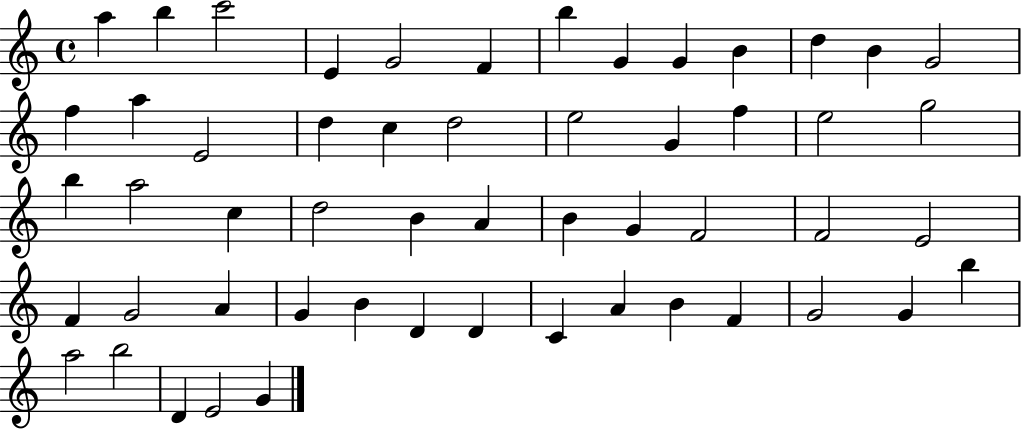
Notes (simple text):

A5/q B5/q C6/h E4/q G4/h F4/q B5/q G4/q G4/q B4/q D5/q B4/q G4/h F5/q A5/q E4/h D5/q C5/q D5/h E5/h G4/q F5/q E5/h G5/h B5/q A5/h C5/q D5/h B4/q A4/q B4/q G4/q F4/h F4/h E4/h F4/q G4/h A4/q G4/q B4/q D4/q D4/q C4/q A4/q B4/q F4/q G4/h G4/q B5/q A5/h B5/h D4/q E4/h G4/q